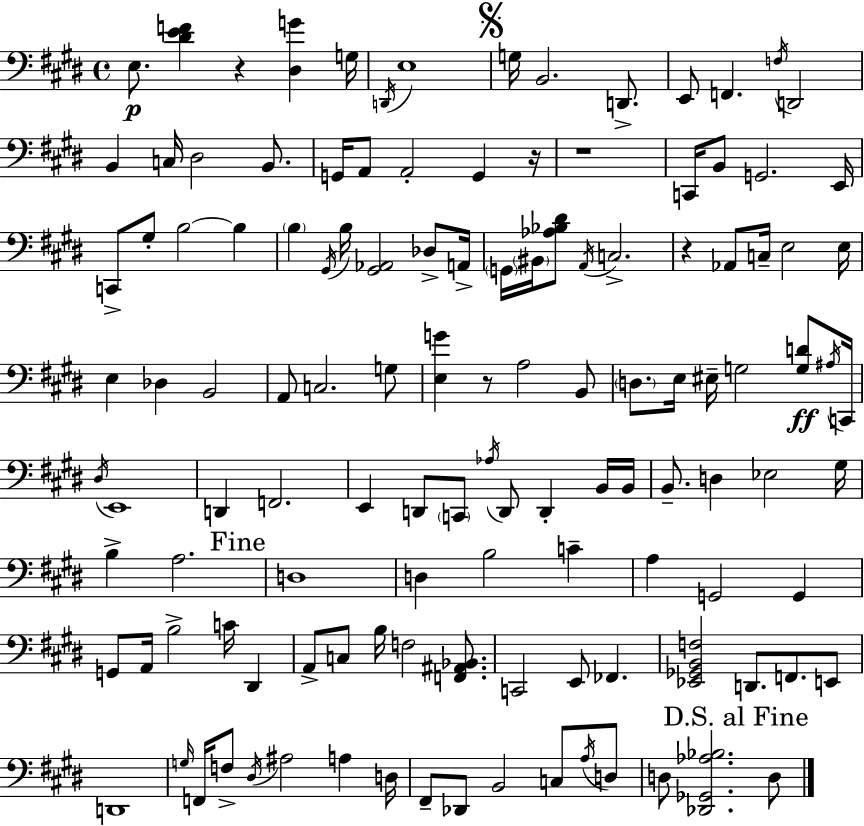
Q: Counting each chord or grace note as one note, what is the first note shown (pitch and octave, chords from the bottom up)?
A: E3